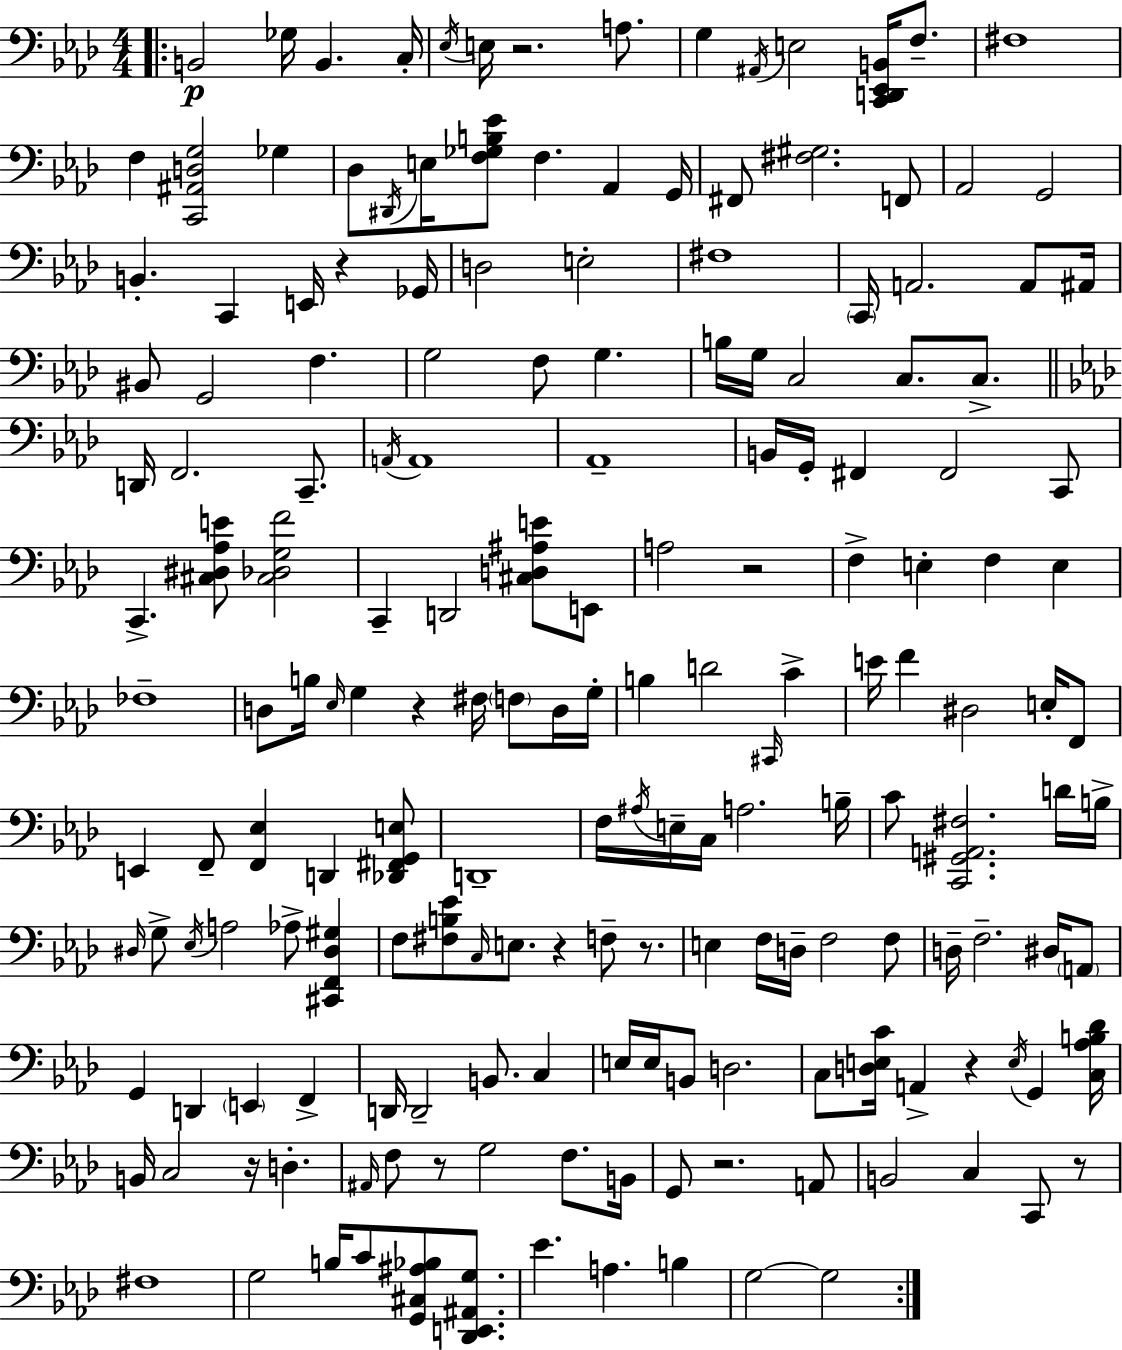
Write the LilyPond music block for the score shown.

{
  \clef bass
  \numericTimeSignature
  \time 4/4
  \key aes \major
  \repeat volta 2 { \bar ".|:" b,2\p ges16 b,4. c16-. | \acciaccatura { ees16 } e16 r2. a8. | g4 \acciaccatura { ais,16 } e2 <c, d, ees, b,>16 f8.-- | fis1 | \break f4 <c, ais, d g>2 ges4 | des8 \acciaccatura { dis,16 } e16 <f ges b ees'>8 f4. aes,4 g,16 | fis,8 <fis gis>2. f,8 | aes,2 g,2 | \break b,4.-. c,4 e,16 r4 ges,16 | d2 e2-. | fis1 | \parenthesize c,16 a,2. a,8 ais,16 | \break bis,8 g,2 f4. | g2 f8 g4. | b16 g16 c2 c8. c8.-> | \bar "||" \break \key f \minor d,16 f,2. c,8.-- | \acciaccatura { a,16 } a,1 | aes,1-- | b,16 g,16-. fis,4 fis,2 c,8 | \break c,4.-> <cis dis aes e'>8 <cis des g f'>2 | c,4-- d,2 <cis d ais e'>8 e,8 | a2 r2 | f4-> e4-. f4 e4 | \break fes1-- | d8 b16 \grace { ees16 } g4 r4 fis16 \parenthesize f8 d16 g16-. | b4 d'2 \grace { cis,16 } c'4-> | e'16 f'4 dis2 e16-. f,8 | \break e,4 f,8-- <f, ees>4 d,4 <des, fis, g, e>8 | d,1-- | f16 \acciaccatura { ais16 } e16-- c16 a2. b16-- | c'8 <c, gis, a, fis>2. d'16 b16-> | \break \grace { dis16 } g8-> \acciaccatura { ees16 } a2 aes8-> <cis, f, dis gis>4 | f8 <fis b ees'>8 \grace { c16 } e8. r4 f8-- r8. | e4 f16 d16-- f2 f8 | d16-- f2.-- dis16 \parenthesize a,8 | \break g,4 d,4 \parenthesize e,4 f,4-> | d,16 d,2-- b,8. c4 | e16 e16 b,8 d2. | c8 <d e c'>16 a,4-> r4 \acciaccatura { e16 } g,4 <c aes b des'>16 | \break b,16 c2 r16 d4.-. | \grace { ais,16 } f8 r8 g2 f8. b,16 | g,8 r2. a,8 | b,2 c4 c,8 r8 | \break fis1 | g2 b16 c'8 <g, cis ais bes>8 <des, e, ais, g>8. | ees'4. a4. b4 | g2~ g2 | \break }
}